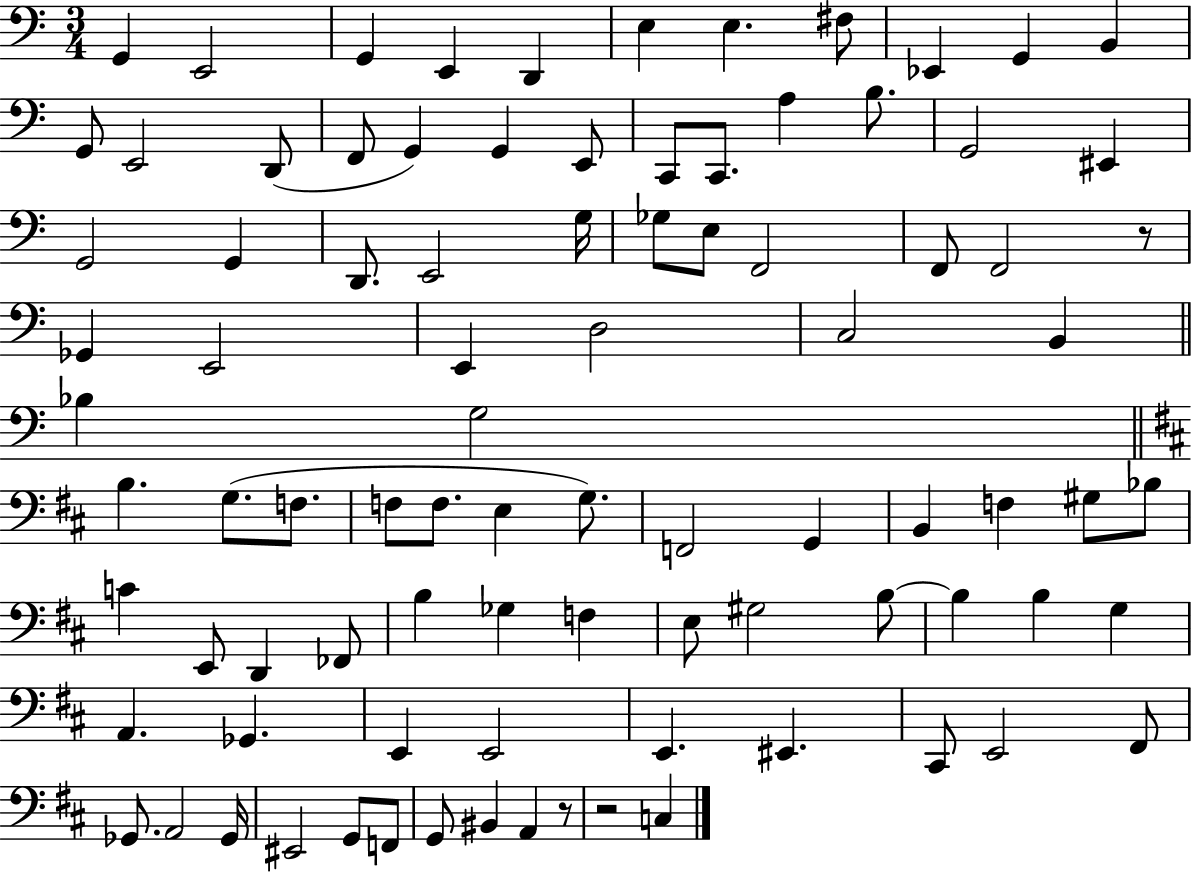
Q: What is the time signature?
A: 3/4